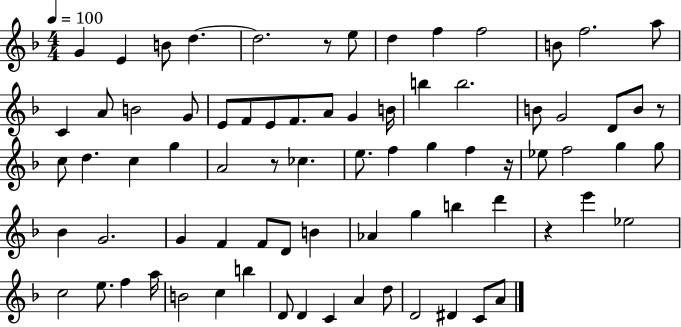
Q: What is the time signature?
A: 4/4